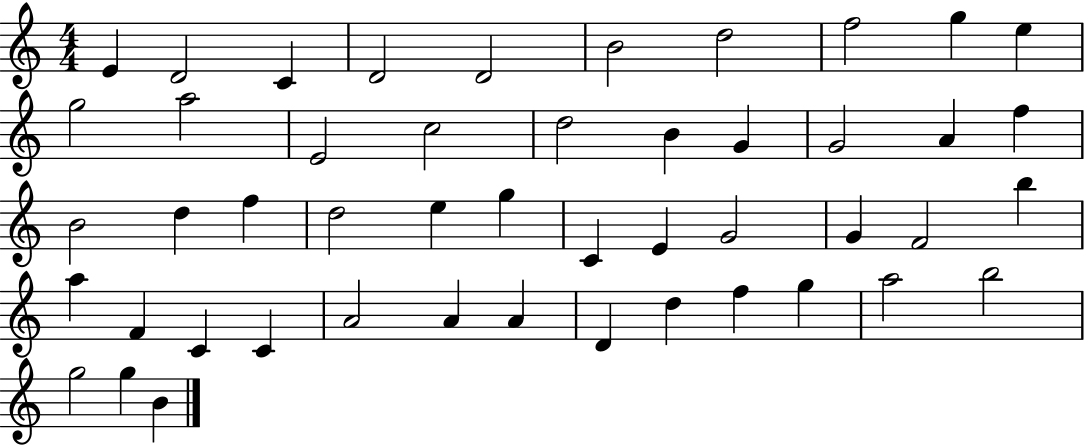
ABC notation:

X:1
T:
M:4/4
L:1/8
K:C
E2 D4 C2 | D4 D4 | B4 d4 | f4 g2 e2 |
g4 a4 | E4 c4 | d4 B2 G2 | G4 A2 f2 |
B4 d2 f2 | d4 e2 g2 | C2 E2 G4 | G2 F4 b2 |
a2 F2 C2 C2 | A4 A2 A2 | D2 d2 f2 g2 | a4 b4 |
g4 g2 B2 |]